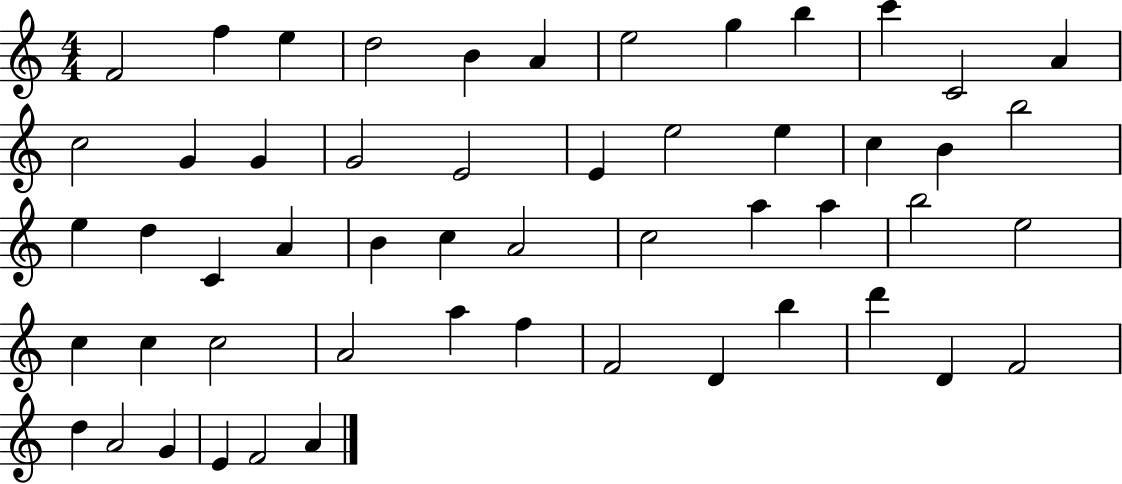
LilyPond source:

{
  \clef treble
  \numericTimeSignature
  \time 4/4
  \key c \major
  f'2 f''4 e''4 | d''2 b'4 a'4 | e''2 g''4 b''4 | c'''4 c'2 a'4 | \break c''2 g'4 g'4 | g'2 e'2 | e'4 e''2 e''4 | c''4 b'4 b''2 | \break e''4 d''4 c'4 a'4 | b'4 c''4 a'2 | c''2 a''4 a''4 | b''2 e''2 | \break c''4 c''4 c''2 | a'2 a''4 f''4 | f'2 d'4 b''4 | d'''4 d'4 f'2 | \break d''4 a'2 g'4 | e'4 f'2 a'4 | \bar "|."
}